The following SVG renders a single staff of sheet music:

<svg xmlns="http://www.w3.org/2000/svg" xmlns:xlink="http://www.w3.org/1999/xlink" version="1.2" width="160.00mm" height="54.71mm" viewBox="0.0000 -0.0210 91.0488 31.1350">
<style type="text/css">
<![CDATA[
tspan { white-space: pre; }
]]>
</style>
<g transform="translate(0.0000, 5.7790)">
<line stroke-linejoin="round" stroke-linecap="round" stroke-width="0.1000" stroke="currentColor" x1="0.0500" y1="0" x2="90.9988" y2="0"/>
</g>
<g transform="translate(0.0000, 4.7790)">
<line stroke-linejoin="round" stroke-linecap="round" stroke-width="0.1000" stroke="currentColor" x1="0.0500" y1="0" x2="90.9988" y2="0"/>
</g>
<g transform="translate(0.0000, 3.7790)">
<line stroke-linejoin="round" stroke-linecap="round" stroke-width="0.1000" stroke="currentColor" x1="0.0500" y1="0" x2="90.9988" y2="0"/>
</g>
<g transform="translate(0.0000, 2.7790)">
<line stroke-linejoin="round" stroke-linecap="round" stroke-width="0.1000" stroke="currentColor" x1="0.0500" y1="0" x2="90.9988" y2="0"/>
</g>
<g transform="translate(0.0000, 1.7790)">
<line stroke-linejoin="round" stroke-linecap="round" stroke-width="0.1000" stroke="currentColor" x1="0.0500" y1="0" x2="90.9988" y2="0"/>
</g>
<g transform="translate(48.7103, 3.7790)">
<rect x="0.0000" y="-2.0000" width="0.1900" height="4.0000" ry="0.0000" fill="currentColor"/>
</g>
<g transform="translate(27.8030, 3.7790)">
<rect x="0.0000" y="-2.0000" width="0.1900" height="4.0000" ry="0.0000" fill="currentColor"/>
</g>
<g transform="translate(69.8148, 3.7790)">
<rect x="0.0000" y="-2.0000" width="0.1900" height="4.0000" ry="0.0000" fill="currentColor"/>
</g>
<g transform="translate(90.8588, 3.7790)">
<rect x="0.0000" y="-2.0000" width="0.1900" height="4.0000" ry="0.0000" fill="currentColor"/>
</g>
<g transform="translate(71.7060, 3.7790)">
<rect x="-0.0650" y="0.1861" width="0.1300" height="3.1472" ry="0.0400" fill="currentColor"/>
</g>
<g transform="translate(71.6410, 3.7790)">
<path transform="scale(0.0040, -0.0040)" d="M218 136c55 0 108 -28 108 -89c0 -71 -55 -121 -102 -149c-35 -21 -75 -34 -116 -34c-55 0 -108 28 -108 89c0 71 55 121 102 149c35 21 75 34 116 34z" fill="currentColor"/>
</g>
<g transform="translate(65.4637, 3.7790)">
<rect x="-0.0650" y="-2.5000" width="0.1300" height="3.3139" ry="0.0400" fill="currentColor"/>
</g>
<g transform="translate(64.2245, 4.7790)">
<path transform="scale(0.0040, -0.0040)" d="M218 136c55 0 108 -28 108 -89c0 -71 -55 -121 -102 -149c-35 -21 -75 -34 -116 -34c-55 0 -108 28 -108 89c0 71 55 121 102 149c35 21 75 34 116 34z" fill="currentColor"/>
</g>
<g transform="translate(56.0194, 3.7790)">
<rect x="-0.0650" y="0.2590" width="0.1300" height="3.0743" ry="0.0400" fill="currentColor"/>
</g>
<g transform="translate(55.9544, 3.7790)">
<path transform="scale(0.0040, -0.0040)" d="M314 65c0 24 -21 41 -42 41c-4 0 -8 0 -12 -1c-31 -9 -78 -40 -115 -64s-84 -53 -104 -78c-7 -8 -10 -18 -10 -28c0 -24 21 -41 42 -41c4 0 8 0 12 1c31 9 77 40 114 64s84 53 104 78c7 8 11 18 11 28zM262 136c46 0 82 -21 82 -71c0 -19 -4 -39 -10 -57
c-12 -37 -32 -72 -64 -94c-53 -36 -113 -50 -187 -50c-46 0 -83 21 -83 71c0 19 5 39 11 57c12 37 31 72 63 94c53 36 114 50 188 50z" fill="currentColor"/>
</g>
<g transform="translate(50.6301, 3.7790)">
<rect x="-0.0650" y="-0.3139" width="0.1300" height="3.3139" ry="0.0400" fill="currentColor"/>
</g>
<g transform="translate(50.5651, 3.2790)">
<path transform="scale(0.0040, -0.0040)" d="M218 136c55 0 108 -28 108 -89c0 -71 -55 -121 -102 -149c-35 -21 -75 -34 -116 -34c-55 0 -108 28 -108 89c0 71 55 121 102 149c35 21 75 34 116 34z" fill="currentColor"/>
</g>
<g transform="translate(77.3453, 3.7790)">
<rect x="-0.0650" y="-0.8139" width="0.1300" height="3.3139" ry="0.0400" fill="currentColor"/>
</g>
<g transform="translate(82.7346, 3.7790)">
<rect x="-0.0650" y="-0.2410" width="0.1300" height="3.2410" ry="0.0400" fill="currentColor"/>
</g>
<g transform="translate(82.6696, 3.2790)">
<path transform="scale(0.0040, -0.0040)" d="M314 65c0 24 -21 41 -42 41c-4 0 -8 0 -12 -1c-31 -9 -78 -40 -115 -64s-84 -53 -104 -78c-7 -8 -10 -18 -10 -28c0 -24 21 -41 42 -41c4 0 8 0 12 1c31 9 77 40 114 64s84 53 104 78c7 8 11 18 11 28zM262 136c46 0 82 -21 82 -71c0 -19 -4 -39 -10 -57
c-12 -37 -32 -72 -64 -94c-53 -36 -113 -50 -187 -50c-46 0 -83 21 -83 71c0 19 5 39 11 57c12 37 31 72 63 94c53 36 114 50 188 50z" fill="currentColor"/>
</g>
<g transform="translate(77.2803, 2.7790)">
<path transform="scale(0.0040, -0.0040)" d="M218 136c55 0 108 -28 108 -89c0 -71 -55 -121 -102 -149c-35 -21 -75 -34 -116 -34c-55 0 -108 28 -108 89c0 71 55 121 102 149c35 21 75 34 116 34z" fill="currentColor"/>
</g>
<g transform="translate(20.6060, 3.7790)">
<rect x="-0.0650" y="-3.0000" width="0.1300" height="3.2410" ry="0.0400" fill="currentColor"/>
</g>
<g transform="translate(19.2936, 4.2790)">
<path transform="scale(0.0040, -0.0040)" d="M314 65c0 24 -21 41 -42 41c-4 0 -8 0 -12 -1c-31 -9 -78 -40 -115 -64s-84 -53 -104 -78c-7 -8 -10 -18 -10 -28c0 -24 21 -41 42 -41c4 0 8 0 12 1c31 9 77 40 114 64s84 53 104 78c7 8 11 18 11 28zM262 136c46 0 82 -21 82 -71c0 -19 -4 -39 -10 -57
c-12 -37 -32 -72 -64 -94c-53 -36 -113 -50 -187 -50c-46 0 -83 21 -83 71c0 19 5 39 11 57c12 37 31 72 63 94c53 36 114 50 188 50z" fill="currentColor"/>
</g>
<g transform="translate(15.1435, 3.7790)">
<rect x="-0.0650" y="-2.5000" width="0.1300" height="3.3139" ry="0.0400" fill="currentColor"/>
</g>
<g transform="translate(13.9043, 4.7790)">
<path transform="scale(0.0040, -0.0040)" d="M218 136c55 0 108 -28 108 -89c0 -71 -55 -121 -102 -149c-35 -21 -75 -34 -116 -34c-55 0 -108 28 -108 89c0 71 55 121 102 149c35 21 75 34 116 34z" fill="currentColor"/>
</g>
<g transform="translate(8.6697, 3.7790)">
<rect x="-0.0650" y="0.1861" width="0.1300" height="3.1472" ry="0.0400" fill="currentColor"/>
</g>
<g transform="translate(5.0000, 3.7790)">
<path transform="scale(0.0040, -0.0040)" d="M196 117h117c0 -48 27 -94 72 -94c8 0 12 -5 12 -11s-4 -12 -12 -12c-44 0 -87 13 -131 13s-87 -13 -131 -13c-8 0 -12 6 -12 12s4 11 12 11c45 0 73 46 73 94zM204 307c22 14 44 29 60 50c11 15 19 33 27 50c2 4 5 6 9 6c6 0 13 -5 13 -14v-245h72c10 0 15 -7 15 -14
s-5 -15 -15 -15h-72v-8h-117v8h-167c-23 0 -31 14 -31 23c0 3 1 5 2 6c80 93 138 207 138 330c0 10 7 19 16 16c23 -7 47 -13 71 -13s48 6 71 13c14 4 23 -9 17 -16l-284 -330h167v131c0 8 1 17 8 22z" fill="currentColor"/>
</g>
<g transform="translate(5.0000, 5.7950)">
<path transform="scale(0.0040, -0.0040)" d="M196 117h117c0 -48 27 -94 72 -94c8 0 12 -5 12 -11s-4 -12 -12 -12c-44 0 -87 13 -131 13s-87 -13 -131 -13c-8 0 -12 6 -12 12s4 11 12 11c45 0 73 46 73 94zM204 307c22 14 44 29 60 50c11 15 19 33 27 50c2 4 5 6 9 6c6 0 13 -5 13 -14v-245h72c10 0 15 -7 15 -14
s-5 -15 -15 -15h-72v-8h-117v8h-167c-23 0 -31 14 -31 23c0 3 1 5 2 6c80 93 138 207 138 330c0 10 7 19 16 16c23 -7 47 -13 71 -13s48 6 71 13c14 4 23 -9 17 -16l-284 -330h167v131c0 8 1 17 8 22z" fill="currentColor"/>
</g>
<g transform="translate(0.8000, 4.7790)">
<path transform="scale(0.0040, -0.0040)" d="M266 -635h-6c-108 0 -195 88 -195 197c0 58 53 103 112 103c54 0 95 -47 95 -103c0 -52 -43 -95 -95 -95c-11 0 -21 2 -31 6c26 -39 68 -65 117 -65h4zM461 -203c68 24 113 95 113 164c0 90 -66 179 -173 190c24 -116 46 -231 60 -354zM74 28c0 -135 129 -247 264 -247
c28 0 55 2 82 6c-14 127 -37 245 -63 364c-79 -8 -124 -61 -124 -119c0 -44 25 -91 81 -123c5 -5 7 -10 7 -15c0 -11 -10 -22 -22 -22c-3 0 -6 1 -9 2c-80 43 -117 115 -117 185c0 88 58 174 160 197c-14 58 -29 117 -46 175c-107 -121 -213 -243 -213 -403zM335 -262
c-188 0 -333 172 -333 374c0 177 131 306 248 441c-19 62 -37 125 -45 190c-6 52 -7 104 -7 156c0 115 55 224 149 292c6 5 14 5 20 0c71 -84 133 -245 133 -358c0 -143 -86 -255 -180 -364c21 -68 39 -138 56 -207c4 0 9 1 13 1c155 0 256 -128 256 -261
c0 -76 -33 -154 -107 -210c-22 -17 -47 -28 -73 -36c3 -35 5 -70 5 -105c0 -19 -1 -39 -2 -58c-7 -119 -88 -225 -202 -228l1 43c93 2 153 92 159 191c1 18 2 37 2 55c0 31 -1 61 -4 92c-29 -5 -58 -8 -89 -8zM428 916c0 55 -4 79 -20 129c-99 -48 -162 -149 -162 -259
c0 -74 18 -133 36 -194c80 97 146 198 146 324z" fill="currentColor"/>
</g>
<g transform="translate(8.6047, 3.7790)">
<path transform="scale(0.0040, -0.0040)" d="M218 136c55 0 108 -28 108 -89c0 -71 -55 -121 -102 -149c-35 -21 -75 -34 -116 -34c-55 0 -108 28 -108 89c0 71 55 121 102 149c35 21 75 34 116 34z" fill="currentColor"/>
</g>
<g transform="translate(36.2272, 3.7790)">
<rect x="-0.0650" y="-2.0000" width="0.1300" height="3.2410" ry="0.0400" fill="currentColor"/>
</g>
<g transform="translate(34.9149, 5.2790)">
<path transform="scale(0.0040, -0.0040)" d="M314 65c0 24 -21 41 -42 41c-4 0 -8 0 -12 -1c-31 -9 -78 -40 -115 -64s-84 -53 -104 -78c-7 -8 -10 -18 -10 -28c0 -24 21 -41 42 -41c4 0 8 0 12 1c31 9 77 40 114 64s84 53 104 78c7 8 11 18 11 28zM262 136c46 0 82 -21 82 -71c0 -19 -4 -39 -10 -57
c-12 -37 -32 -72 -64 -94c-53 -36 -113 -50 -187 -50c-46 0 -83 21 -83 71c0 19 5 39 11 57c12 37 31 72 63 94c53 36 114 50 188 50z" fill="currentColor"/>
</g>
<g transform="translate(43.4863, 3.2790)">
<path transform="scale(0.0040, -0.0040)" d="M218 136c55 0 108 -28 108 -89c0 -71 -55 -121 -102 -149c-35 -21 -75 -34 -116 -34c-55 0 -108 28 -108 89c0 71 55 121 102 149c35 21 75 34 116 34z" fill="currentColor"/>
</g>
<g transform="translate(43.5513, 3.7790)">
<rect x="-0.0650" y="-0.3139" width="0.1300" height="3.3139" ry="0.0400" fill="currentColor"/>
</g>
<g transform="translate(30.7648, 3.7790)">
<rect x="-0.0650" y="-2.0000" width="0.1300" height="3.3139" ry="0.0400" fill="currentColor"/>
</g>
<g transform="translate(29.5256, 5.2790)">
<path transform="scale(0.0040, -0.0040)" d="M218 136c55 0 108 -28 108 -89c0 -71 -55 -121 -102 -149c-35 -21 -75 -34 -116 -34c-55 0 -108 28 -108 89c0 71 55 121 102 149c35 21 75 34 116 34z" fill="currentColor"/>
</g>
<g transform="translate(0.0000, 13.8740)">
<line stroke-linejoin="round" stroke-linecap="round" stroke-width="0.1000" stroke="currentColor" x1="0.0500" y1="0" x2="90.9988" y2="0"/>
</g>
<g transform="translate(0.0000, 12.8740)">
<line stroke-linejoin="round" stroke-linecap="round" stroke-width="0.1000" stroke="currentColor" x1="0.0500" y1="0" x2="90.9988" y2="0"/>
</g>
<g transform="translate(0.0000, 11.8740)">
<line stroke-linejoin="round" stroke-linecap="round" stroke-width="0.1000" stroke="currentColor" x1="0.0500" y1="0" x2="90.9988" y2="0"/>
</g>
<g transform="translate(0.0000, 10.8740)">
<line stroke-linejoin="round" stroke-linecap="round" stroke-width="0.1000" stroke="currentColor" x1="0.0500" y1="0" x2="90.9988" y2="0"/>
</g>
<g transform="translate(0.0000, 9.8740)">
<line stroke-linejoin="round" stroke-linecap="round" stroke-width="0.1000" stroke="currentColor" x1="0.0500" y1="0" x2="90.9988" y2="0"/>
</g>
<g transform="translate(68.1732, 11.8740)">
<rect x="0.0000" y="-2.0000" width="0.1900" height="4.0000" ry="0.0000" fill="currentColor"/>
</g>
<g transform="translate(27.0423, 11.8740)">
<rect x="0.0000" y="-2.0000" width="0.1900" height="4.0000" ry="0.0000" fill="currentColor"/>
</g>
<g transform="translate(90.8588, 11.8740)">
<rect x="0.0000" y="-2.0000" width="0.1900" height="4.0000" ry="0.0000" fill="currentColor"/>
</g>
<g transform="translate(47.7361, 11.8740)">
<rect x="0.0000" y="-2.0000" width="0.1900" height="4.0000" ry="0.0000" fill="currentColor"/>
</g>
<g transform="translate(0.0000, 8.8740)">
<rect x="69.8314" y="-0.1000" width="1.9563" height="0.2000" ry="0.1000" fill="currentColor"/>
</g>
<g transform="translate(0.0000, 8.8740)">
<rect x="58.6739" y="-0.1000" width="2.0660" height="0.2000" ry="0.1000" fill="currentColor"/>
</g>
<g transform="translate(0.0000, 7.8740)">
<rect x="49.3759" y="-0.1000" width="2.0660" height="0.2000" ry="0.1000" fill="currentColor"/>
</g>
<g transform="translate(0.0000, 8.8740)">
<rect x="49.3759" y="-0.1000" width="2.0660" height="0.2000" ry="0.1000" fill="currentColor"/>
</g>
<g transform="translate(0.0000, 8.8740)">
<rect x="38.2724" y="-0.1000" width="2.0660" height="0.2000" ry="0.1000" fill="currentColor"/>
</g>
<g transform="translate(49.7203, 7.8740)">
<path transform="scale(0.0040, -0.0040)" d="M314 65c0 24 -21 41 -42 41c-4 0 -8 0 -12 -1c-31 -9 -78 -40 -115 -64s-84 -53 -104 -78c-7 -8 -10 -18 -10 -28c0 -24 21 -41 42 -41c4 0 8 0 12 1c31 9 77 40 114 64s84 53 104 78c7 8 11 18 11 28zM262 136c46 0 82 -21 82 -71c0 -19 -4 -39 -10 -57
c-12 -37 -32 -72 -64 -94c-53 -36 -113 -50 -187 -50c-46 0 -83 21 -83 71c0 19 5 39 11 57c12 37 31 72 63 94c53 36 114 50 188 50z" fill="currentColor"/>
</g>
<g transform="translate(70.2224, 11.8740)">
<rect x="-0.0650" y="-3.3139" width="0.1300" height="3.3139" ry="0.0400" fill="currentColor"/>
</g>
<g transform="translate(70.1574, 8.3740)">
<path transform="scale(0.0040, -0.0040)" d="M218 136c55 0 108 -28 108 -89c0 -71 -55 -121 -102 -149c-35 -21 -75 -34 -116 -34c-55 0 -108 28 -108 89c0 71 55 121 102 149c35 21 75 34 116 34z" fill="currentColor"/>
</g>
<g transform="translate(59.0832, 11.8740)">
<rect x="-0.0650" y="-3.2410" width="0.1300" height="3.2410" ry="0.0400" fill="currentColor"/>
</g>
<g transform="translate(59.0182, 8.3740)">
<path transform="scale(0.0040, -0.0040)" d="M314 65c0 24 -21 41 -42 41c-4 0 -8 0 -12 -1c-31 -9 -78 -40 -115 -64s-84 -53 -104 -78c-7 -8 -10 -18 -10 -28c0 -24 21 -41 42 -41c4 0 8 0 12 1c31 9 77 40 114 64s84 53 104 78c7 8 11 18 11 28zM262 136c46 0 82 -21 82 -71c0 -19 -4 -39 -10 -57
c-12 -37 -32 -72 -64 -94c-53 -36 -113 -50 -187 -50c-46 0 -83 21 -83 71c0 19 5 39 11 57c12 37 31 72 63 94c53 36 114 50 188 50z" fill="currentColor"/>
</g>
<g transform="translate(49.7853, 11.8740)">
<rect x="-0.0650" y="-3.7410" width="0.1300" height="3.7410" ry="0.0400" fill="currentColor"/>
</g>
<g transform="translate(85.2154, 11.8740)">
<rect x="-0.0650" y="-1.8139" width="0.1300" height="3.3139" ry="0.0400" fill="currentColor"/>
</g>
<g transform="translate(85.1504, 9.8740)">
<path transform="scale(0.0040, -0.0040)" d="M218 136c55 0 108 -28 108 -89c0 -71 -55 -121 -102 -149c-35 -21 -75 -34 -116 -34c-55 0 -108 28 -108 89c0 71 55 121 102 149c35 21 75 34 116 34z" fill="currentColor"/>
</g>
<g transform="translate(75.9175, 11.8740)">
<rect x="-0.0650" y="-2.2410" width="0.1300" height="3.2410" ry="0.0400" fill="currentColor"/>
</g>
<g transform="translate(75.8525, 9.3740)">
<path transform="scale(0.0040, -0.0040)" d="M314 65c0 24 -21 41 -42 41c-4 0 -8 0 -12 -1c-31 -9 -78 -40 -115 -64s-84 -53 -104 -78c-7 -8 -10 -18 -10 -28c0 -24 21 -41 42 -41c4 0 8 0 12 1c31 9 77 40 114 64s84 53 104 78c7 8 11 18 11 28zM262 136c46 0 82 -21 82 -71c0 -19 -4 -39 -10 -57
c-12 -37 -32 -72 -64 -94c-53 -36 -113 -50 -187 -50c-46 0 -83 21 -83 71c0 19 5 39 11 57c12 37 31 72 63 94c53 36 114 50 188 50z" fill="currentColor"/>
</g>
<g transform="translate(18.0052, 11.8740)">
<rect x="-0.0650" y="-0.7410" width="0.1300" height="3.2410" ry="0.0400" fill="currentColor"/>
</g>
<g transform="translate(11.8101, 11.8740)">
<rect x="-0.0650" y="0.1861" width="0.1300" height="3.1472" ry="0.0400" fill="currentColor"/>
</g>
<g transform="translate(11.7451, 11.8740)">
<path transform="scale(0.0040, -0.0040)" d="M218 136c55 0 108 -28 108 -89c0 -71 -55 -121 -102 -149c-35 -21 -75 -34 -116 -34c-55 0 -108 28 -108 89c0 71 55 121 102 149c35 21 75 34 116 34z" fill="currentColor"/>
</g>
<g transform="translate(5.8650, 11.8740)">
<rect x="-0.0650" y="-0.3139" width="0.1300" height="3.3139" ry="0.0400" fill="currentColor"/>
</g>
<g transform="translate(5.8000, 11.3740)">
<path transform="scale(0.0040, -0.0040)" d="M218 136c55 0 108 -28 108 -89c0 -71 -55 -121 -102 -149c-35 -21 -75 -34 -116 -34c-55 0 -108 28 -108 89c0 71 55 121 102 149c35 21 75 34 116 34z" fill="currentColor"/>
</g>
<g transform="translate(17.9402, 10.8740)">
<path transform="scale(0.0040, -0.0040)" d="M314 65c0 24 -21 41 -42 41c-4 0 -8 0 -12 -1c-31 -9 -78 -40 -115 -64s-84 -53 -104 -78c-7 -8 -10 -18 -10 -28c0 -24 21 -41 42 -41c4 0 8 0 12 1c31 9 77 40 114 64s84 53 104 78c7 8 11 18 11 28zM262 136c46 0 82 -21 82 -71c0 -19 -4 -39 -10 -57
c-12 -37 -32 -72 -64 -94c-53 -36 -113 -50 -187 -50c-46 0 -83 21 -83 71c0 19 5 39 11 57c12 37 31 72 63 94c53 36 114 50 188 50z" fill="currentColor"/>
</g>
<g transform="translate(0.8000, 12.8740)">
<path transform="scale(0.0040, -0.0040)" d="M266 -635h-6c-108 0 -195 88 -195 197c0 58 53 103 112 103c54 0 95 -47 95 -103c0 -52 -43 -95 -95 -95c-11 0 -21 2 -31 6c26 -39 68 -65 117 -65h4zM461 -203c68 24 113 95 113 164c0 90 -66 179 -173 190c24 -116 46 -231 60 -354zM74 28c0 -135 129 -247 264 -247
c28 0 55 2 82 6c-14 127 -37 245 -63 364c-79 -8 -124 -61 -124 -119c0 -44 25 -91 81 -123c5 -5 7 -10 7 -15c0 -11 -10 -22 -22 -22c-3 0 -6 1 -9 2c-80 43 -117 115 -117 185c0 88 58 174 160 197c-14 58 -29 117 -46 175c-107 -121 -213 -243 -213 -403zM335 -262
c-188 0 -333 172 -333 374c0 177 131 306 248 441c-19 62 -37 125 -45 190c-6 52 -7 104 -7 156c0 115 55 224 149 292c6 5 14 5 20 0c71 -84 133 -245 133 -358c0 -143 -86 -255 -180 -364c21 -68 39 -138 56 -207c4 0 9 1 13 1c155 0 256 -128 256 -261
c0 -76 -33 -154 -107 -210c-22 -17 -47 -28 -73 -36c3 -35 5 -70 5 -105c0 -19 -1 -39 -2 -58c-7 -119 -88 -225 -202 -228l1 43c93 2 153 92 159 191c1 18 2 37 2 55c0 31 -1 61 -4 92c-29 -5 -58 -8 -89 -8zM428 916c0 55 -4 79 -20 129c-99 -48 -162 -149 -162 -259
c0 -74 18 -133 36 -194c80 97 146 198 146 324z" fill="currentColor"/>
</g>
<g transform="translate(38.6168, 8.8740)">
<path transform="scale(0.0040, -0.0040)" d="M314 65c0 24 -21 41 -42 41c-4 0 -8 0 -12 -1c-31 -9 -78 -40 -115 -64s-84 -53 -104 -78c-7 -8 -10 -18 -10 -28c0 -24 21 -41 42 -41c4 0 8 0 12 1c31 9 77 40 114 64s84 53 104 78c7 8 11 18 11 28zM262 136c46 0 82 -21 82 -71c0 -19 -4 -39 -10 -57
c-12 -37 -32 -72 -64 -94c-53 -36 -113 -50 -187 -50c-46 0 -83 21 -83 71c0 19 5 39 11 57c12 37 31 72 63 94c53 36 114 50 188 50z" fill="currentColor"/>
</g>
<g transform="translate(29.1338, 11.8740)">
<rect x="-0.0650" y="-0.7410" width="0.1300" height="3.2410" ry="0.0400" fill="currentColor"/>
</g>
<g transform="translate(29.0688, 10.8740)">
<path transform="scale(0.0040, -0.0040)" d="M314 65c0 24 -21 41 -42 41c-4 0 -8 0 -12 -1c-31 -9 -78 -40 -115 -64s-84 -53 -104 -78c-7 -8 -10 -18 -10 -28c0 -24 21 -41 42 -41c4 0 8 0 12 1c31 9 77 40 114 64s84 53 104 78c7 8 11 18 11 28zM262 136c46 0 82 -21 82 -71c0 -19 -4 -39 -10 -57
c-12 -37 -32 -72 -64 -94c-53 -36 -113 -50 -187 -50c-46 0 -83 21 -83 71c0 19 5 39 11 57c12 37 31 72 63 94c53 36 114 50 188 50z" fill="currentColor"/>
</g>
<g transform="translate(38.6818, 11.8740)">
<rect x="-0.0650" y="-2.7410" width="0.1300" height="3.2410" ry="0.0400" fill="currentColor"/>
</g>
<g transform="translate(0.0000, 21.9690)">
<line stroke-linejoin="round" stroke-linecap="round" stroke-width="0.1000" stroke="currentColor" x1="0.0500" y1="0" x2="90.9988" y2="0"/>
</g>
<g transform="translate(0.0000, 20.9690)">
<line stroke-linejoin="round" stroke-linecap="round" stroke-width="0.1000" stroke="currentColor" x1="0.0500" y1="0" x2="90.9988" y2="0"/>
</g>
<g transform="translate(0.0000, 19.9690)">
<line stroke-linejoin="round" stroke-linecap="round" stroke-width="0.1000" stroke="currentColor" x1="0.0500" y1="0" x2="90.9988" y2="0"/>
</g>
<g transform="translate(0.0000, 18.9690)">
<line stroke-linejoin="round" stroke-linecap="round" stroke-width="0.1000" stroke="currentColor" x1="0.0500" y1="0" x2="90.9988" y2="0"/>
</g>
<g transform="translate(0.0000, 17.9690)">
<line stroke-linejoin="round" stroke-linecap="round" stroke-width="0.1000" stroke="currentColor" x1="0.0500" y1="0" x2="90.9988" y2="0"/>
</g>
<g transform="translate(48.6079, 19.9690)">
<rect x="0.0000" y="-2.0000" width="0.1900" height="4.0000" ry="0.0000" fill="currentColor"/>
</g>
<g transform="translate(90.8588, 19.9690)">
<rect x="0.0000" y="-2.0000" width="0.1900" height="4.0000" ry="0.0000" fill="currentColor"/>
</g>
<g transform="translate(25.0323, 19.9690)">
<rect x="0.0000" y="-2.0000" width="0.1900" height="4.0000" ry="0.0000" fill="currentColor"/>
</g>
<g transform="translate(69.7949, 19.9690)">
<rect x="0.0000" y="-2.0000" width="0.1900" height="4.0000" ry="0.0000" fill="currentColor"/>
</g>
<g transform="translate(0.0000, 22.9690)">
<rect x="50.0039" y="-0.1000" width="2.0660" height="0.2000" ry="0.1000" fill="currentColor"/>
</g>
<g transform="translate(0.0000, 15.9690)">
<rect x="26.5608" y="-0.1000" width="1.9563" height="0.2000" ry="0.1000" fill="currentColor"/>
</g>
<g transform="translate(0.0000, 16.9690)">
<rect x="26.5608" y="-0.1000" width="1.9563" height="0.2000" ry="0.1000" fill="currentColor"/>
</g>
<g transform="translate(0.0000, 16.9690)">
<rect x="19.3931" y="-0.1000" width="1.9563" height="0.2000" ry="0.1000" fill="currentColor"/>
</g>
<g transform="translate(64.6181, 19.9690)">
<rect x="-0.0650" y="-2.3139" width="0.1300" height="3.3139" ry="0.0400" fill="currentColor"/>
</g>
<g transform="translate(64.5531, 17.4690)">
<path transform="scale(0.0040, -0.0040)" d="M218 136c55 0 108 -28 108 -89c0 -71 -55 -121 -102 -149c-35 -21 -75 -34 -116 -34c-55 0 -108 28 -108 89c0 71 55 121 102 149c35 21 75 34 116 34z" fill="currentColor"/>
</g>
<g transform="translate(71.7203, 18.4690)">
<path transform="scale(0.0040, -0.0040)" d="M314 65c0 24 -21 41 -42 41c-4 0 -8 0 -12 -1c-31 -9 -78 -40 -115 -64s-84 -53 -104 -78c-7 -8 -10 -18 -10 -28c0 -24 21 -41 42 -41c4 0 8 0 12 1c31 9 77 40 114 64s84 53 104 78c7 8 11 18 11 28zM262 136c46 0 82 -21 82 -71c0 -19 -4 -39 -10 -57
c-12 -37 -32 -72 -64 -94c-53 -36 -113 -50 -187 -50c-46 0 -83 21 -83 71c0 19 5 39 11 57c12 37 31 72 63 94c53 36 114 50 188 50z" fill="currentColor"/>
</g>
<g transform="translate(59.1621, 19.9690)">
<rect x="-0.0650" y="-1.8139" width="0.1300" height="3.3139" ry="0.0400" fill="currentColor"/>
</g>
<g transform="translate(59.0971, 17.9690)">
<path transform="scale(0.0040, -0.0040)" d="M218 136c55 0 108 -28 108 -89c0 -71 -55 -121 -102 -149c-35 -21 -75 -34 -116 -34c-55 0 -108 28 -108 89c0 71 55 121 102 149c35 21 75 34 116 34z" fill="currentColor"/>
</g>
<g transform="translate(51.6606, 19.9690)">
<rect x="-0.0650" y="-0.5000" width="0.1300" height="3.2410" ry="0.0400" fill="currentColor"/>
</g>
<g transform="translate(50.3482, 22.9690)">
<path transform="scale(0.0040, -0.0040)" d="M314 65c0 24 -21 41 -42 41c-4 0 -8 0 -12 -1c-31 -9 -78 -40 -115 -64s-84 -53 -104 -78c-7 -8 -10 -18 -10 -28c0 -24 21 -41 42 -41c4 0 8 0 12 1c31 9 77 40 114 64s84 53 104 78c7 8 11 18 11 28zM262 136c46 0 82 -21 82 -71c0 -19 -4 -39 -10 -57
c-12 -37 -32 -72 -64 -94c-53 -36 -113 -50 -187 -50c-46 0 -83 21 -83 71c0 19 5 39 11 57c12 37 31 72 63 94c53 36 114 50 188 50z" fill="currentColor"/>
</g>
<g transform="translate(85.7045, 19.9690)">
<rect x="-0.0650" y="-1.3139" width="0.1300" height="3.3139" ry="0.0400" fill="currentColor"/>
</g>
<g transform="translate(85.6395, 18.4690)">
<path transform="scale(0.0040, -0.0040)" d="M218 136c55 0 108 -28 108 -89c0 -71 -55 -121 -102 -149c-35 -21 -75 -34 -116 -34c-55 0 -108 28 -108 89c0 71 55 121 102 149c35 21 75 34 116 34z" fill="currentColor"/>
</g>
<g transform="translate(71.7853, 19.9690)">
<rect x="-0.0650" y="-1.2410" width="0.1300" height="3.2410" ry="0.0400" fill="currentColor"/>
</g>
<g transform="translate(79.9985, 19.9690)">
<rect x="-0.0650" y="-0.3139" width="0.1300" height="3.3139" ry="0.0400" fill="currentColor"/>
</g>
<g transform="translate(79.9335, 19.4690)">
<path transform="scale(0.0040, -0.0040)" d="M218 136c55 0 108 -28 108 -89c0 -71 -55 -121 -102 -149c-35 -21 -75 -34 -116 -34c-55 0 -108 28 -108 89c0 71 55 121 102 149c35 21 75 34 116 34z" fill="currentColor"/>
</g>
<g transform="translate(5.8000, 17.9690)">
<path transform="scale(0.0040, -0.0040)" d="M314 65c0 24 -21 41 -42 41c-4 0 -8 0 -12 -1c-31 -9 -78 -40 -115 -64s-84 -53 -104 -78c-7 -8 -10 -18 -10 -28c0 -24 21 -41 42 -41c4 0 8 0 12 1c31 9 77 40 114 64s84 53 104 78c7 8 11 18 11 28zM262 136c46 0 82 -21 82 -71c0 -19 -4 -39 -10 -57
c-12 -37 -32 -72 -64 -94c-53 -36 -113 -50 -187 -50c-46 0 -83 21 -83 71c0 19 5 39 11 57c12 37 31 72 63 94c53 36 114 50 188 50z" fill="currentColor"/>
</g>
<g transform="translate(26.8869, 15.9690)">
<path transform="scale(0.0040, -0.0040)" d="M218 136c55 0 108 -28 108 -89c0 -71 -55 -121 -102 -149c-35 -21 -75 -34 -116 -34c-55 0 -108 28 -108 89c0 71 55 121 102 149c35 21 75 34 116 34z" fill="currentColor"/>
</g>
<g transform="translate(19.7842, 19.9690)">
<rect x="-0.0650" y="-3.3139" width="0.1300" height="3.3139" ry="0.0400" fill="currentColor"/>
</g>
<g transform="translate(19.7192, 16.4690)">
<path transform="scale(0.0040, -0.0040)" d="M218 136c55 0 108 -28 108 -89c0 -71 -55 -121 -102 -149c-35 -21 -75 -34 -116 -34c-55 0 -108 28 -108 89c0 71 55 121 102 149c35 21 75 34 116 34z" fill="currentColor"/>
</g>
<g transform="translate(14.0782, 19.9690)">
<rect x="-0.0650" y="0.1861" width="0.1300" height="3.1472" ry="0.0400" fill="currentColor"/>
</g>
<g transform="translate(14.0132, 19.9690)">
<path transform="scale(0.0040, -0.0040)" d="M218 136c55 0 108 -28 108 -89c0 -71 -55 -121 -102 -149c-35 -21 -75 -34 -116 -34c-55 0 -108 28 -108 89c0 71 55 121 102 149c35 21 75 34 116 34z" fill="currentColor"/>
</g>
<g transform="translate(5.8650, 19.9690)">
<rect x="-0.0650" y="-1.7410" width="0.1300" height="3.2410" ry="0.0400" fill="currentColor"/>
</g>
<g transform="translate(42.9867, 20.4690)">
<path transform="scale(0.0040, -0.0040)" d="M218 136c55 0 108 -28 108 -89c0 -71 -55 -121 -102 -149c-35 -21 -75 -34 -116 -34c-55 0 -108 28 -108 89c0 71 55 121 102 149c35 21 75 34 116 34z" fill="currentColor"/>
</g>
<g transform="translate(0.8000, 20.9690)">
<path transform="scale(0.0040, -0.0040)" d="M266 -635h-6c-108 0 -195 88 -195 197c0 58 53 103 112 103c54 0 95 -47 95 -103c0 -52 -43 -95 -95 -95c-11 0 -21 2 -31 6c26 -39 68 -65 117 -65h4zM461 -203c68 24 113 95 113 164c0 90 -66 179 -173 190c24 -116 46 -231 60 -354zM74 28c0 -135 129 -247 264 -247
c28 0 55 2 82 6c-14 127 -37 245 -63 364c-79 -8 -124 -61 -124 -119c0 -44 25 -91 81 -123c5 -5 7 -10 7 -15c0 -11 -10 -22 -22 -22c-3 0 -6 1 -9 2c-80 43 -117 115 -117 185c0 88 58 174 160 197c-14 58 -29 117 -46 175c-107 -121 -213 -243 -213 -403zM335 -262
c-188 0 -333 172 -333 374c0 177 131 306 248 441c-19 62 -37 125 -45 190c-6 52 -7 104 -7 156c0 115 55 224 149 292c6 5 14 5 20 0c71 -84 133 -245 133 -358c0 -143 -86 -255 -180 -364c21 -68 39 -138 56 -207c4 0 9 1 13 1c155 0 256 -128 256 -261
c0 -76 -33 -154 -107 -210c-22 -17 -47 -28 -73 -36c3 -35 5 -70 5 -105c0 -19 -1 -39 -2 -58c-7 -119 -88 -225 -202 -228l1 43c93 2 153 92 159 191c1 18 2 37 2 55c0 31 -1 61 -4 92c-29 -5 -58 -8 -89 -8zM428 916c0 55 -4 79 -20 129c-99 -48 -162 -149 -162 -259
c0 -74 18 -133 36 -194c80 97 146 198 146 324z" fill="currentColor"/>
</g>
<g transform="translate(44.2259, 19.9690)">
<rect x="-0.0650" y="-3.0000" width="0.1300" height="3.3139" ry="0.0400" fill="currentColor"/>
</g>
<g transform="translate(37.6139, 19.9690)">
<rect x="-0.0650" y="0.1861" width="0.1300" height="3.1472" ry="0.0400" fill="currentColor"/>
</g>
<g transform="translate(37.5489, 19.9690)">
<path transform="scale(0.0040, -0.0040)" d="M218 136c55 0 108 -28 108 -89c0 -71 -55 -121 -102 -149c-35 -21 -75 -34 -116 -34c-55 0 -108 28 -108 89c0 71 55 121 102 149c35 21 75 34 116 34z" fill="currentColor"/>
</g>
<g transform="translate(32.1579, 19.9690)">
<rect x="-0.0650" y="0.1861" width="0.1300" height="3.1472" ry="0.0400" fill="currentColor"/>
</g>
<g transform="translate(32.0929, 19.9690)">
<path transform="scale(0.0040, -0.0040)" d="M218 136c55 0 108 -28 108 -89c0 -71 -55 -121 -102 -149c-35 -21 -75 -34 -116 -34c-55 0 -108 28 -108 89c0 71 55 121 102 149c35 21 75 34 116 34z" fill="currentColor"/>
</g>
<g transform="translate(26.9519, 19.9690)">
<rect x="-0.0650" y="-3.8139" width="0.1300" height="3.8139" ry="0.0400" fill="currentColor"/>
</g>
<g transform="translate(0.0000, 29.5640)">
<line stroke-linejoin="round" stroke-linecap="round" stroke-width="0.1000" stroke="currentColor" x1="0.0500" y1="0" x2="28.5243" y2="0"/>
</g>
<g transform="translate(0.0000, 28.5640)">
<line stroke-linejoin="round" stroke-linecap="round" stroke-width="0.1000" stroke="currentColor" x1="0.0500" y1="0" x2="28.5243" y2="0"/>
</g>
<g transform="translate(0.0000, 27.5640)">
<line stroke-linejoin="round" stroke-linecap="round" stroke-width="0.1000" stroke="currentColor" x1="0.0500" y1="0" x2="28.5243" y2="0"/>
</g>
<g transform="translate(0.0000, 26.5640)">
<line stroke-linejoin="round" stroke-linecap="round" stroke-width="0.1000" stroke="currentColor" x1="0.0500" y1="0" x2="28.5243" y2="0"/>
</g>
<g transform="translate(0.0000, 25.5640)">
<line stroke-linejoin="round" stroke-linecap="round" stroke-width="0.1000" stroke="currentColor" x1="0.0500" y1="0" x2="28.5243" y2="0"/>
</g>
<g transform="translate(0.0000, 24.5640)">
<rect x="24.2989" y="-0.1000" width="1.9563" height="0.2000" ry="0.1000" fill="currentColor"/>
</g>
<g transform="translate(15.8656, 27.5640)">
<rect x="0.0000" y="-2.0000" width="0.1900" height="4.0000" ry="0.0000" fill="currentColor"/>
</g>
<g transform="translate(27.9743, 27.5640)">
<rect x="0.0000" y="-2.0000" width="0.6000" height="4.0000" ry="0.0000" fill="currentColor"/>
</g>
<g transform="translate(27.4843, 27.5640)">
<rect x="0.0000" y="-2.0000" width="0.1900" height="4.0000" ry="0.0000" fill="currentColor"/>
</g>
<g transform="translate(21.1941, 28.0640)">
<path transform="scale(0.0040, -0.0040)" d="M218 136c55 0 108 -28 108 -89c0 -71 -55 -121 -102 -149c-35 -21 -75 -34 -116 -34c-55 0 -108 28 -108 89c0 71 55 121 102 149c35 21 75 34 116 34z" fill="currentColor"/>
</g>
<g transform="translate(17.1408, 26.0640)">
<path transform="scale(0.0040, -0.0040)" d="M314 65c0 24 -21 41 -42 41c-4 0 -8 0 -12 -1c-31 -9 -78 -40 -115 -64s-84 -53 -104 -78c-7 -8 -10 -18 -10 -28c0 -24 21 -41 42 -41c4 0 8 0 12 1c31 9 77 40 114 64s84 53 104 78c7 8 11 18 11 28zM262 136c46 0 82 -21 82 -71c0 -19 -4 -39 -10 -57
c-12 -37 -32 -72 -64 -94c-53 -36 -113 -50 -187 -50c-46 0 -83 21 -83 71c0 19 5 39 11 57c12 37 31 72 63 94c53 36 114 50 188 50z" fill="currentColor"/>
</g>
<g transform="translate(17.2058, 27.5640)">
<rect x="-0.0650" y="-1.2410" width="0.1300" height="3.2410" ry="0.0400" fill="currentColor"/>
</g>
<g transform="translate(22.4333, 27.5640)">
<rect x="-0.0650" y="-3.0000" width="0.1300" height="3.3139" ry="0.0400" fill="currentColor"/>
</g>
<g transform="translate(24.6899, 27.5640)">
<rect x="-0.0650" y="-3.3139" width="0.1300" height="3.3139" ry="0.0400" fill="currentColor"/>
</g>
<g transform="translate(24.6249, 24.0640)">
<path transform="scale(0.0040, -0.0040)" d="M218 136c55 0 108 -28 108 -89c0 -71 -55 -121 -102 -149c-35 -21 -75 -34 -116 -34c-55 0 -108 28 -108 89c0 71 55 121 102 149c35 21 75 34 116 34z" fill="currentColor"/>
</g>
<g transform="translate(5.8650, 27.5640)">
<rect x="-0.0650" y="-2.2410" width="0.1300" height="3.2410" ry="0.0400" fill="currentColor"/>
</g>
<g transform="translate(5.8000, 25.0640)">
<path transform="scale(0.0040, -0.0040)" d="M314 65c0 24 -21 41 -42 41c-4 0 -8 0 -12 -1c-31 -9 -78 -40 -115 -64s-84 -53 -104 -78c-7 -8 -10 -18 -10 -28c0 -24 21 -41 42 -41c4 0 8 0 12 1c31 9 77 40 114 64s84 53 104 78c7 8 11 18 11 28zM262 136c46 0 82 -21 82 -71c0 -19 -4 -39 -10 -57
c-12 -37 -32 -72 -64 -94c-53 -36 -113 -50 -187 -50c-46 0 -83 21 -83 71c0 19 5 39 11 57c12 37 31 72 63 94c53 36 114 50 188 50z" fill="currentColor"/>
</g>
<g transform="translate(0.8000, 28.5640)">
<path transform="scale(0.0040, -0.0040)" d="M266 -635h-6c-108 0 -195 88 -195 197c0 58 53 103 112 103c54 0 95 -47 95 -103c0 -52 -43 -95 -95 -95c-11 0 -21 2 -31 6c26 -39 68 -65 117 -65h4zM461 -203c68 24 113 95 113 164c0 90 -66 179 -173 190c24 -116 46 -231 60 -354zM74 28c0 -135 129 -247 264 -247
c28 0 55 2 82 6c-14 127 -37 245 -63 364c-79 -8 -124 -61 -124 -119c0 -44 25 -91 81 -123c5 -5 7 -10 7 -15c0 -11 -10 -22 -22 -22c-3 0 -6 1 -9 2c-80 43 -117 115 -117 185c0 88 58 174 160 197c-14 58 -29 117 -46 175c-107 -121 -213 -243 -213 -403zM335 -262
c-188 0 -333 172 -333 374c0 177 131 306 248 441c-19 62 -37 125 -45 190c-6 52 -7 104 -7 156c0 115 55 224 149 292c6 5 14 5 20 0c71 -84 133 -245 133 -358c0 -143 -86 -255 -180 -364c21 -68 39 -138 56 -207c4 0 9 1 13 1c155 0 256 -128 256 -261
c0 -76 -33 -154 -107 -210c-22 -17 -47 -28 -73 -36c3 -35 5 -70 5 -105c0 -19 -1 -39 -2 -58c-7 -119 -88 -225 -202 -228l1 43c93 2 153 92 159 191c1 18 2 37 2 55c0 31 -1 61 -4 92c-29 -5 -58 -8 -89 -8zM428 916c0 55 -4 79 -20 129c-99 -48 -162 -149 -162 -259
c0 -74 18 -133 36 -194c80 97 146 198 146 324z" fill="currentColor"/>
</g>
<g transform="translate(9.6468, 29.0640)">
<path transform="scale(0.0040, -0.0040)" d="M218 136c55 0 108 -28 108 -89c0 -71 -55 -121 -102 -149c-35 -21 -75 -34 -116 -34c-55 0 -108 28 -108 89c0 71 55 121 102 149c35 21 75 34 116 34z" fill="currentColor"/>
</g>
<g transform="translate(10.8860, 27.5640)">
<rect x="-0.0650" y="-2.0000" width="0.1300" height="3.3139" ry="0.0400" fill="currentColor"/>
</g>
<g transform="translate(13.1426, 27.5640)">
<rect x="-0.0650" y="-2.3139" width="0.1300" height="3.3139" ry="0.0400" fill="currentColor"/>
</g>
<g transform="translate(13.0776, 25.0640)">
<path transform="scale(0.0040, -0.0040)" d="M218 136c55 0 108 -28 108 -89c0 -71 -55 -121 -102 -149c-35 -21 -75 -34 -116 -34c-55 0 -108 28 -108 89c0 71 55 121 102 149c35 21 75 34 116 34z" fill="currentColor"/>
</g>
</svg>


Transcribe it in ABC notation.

X:1
T:
M:4/4
L:1/8
K:C
B2 G2 A4 | F2 F4 c2 | c2 B4 G2 | B2 d2 c4 |
c2 B2 d4 | d4 a4 | c'4 b4 | b2 g4 f2 |
f4 B2 b2 | c'2 B2 B2 A2 | C4 f2 g2 | e4 c2 e2 |
g4 F2 g2 | e4 A2 b2 |]